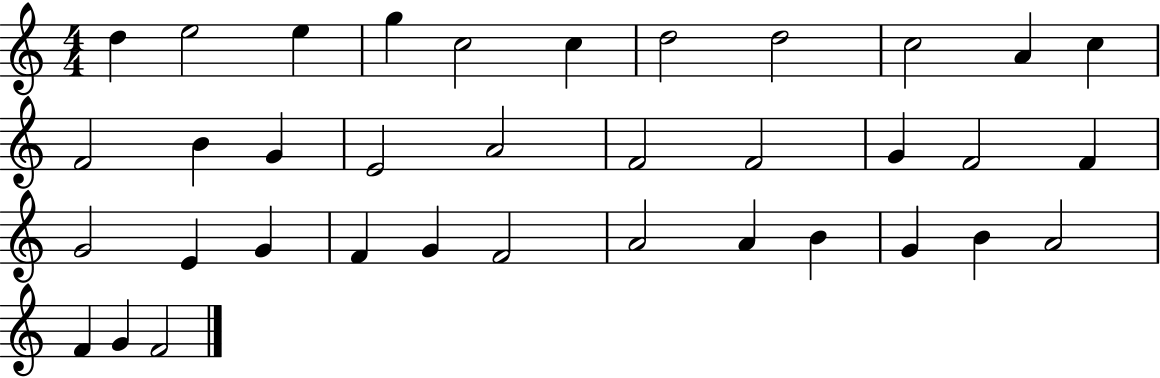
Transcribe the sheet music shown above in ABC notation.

X:1
T:
M:4/4
L:1/8
K:C
d2 e4 e2 | g2 c4 c2 | d4 d4 | c4 A2 c2 |
F4 B2 G2 | E4 A4 | F4 F4 | G2 F4 F2 |
G4 E2 G2 | F2 G2 F4 | A4 A2 B2 | G2 B2 A4 |
F2 G2 F4 |]